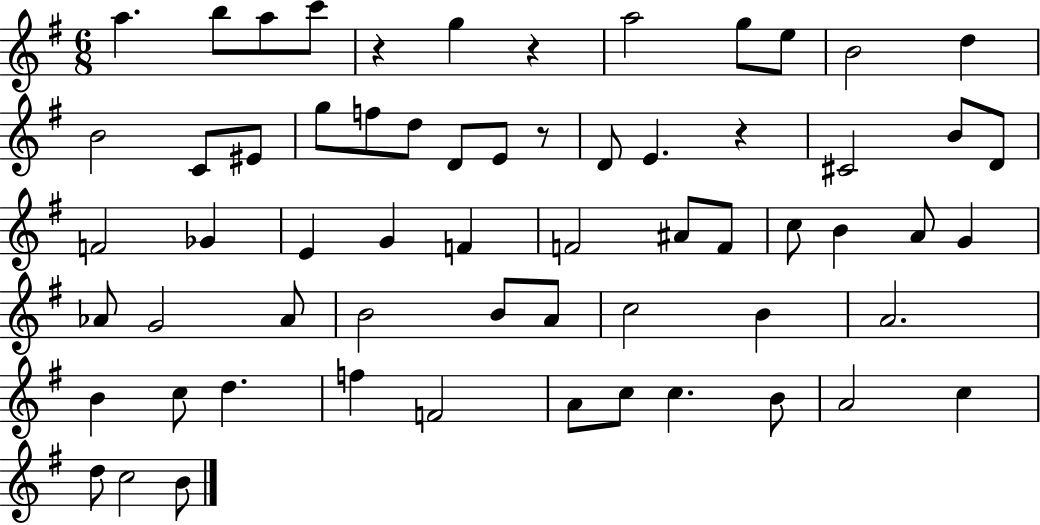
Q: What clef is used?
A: treble